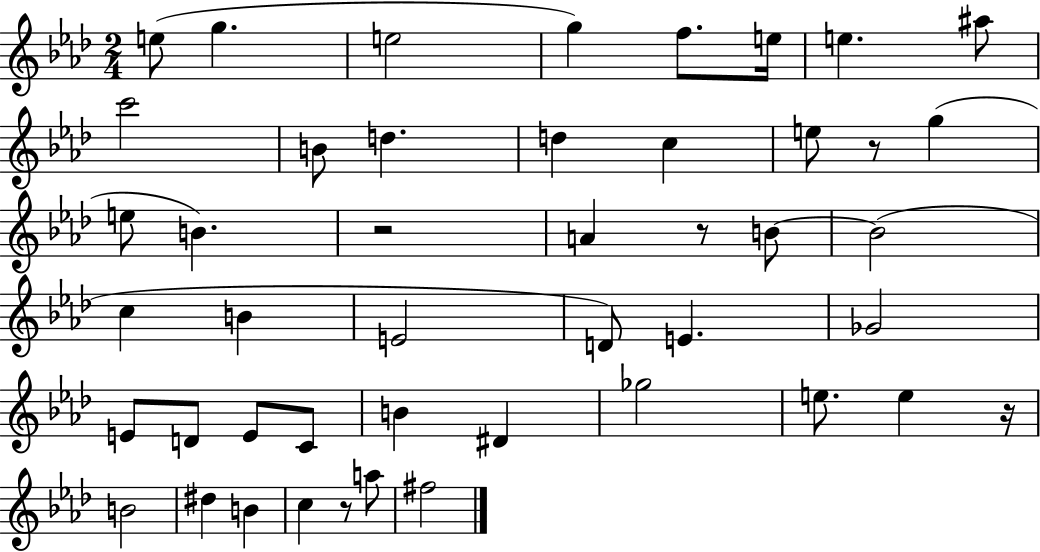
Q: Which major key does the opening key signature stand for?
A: Ab major